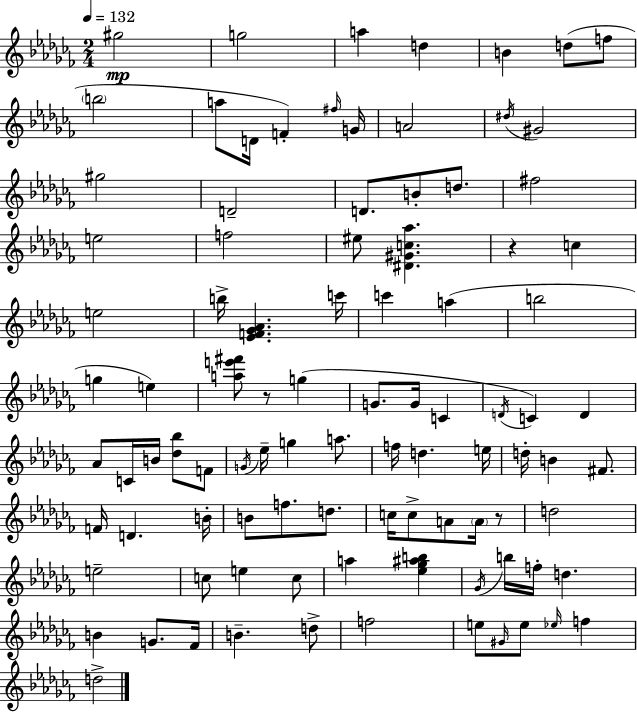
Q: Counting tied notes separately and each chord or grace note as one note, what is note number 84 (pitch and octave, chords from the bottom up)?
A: B4